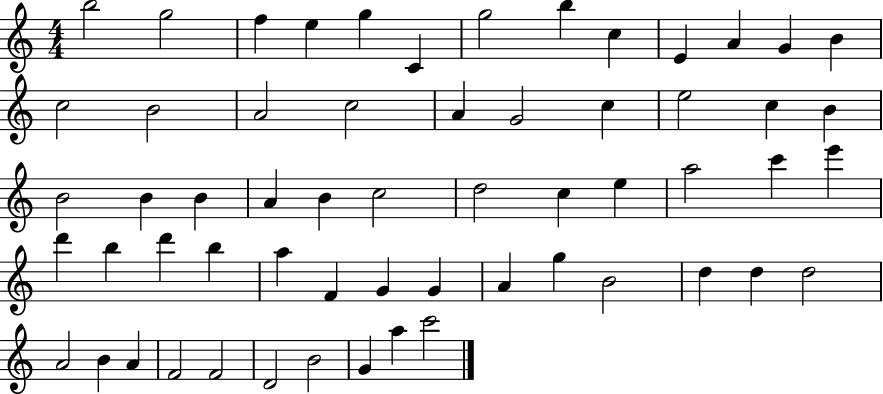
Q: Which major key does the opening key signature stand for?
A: C major